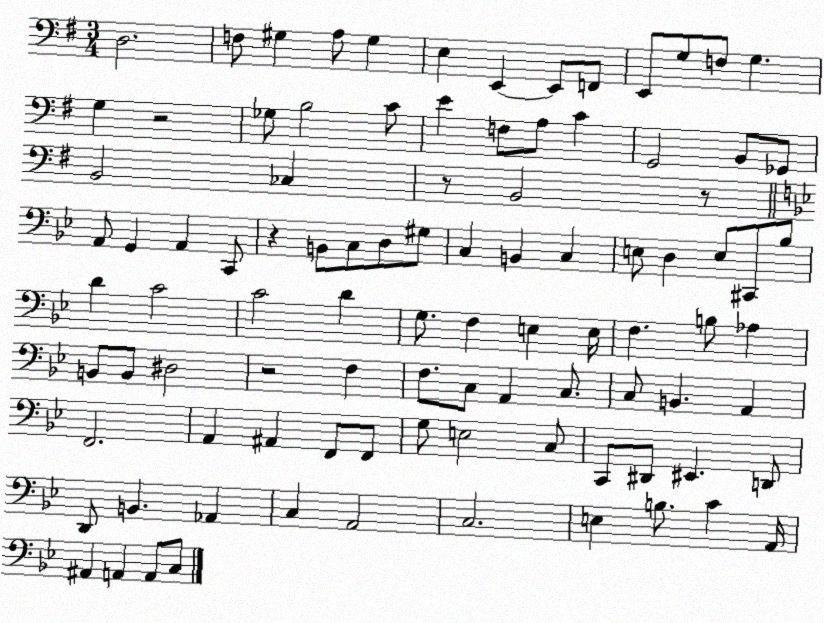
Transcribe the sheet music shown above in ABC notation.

X:1
T:
M:3/4
L:1/8
K:G clef=bass
D,6 | =F, ^G,2 A, ^G,2 | E,2 E,,2- E,, =F,, | E,, G, =F, G,3 |
G,2 z4 | _G, B,4 C | E2 =F, A, C2 | G,,4 B,, _G,, |
B,,4 _C,2 | z B,,4 z ||
K:Gm clef=bass
A,, G,,2 A,,2 C,, | z2 =B,, C, D, ^G, | C,2 =B,,2 C,2 | =E, D,2 =E, ^C,, B, |
D2 C4 | C4 D2 | G,3/2 F,2 =E,2 =E,/2 | F,3 =B, _A,2 |
=B,, =B,, ^D,4 | z4 F,2 | F,3/2 C, A,,2 C,3/2 | C, =B,,3 A,,2 |
F,,6 | A,,2 ^A,,2 F,, F,, | G, =E,4 C, | C,, ^D,, ^E,,3 =D,, |
D,, =B,,3 _A,,2 | C,2 A,,4 | C,6 | =E,2 =B,3/2 C2 A,,/2 |
^A,,2 =A,,2 =A,, C, |]